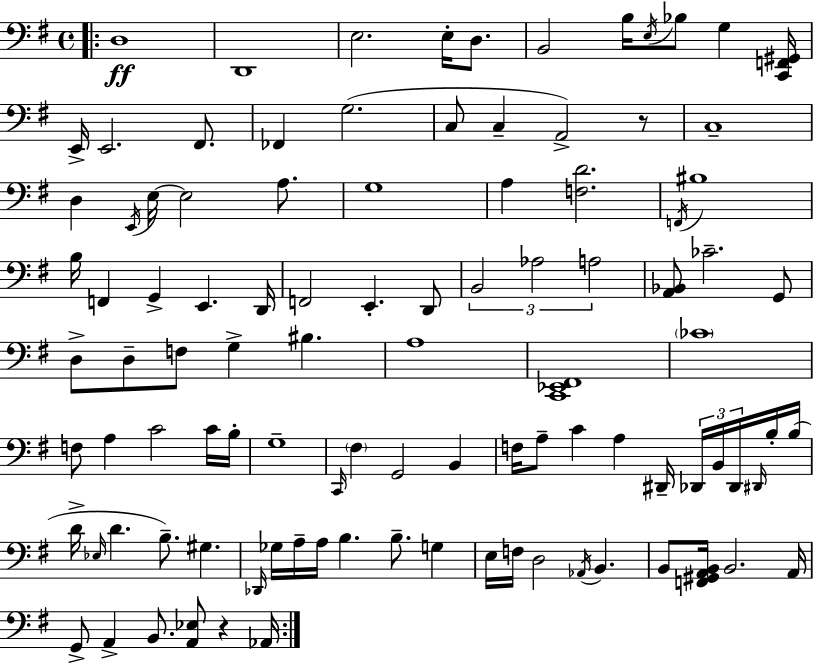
X:1
T:
M:C
L:1/8
K:Em clef=bass
|: !ff!D,8 | D,,8 | E,6 .E,/2 D,3/2 | B,,4 B,/2 {/E,/2} _B, G,2 [C,,=F,,^G,,]/2 |
!accent!E,,/2 E,,6 F,,3/2 | _F,,2 (G,6 | C, !tenuto!C,2 !accent!A,,4) z | !tenuto!C,8 |
D,2 {/E,,/2} E,/2- E,4 A,3/2 | G,8 | A,2 [=F,D]6 | {/=F,,/2} ^B,8 |
B,/2 =F,,2 !accent!G,,2 E,,3 D,,/2 | =F,,4 .E,,3 D,, | (3B,,4 _A,4 =A,4 | [A,,_B,,] !tenuto!_C6 G,, |
!accent!D, !tenuto!D, =F, !accent!G,2 ^B,3 | A,8 | [C,,_E,,F,,]8 | _C8 |
=F, A,2 C4 C/2 .B,/2 | !tenuto!G,8 | {C,,/2} F,2 G,,4 B,,2 | =F,/2 !tenuto!A, C2 A,2 !tenuto!^D,,/2 (3_D,,/2 B,,/2 _D,,/2 {^D,,/2} .B,/2 (B,/2 |
!accent!D/2 {_E,/2} D3 !tenuto!B,3/2) ^G,3 | {_D,,/2} _G,/2 !tenuto!A,/2 A,/2 B,3 !tenuto!B,3/2 =G,2 | E,/2 =F,/2 D,4 {/_A,,/2} B,,3 | B,, [=F,,^G,,A,,B,,]/2 B,,6 A,,/2 |
!accent!G,, !accent!A,,2 B,,3/2 [A,,_E,] z2 _A,,/2 :|